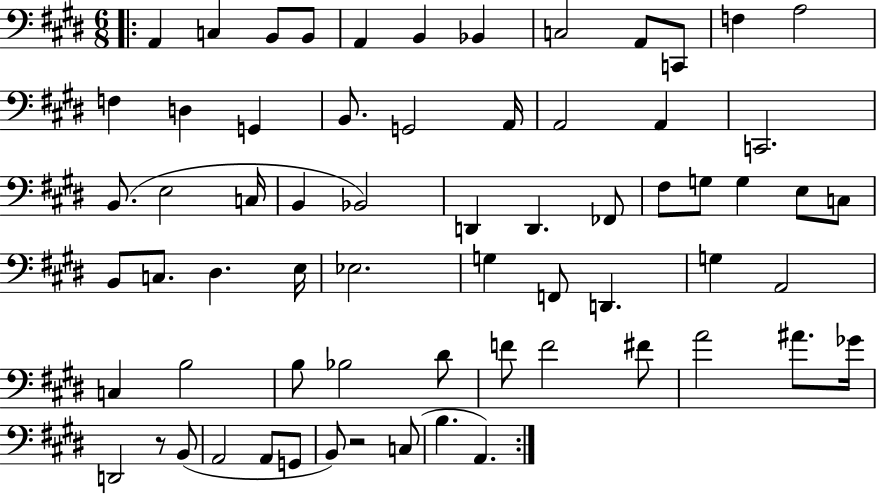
{
  \clef bass
  \numericTimeSignature
  \time 6/8
  \key e \major
  \repeat volta 2 { \bar ".|:" a,4 c4 b,8 b,8 | a,4 b,4 bes,4 | c2 a,8 c,8 | f4 a2 | \break f4 d4 g,4 | b,8. g,2 a,16 | a,2 a,4 | c,2. | \break b,8.( e2 c16 | b,4 bes,2) | d,4 d,4. fes,8 | fis8 g8 g4 e8 c8 | \break b,8 c8. dis4. e16 | ees2. | g4 f,8 d,4. | g4 a,2 | \break c4 b2 | b8 bes2 dis'8 | f'8 f'2 fis'8 | a'2 ais'8. ges'16 | \break d,2 r8 b,8( | a,2 a,8 g,8 | b,8) r2 c8( | b4. a,4.) | \break }
}